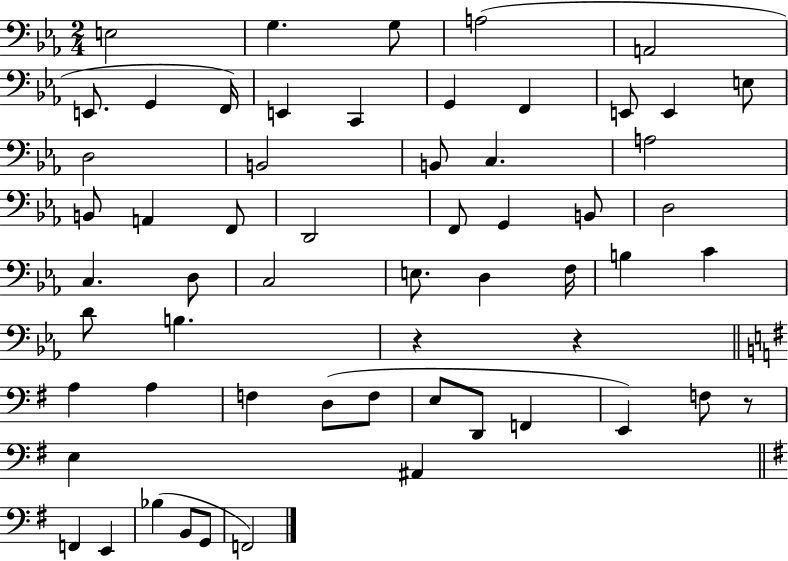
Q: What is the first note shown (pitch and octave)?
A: E3